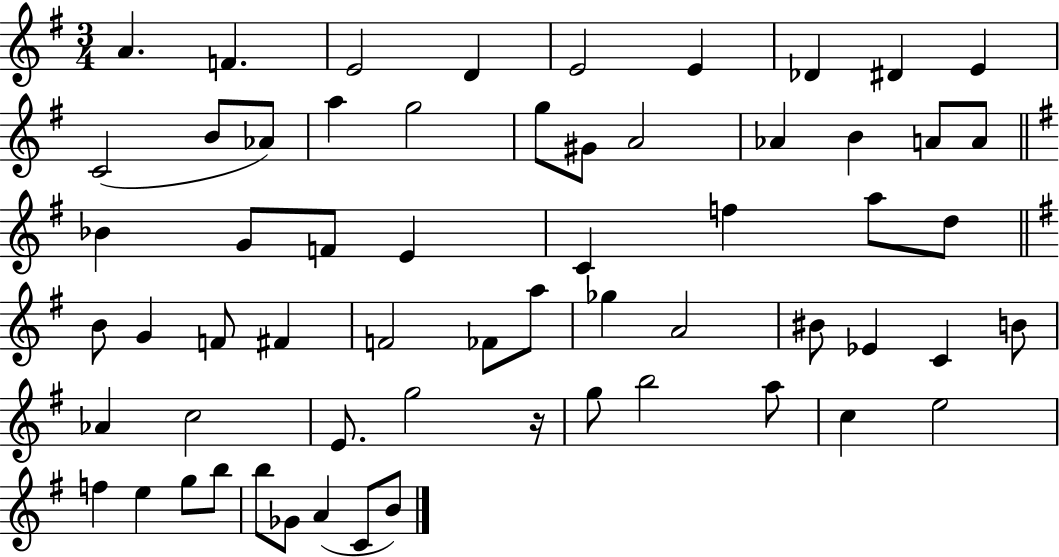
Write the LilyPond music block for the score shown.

{
  \clef treble
  \numericTimeSignature
  \time 3/4
  \key g \major
  a'4. f'4. | e'2 d'4 | e'2 e'4 | des'4 dis'4 e'4 | \break c'2( b'8 aes'8) | a''4 g''2 | g''8 gis'8 a'2 | aes'4 b'4 a'8 a'8 | \break \bar "||" \break \key g \major bes'4 g'8 f'8 e'4 | c'4 f''4 a''8 d''8 | \bar "||" \break \key g \major b'8 g'4 f'8 fis'4 | f'2 fes'8 a''8 | ges''4 a'2 | bis'8 ees'4 c'4 b'8 | \break aes'4 c''2 | e'8. g''2 r16 | g''8 b''2 a''8 | c''4 e''2 | \break f''4 e''4 g''8 b''8 | b''8 ges'8 a'4( c'8 b'8) | \bar "|."
}